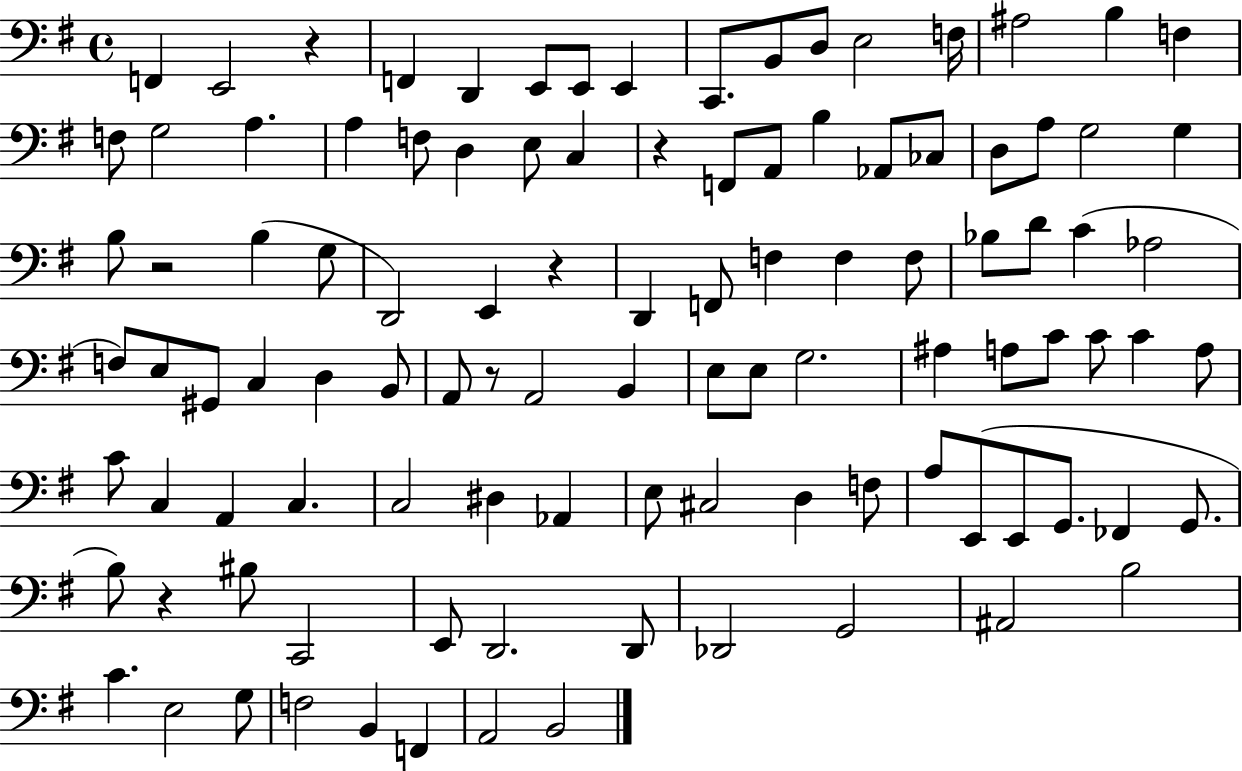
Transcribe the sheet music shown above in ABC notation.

X:1
T:
M:C
L:1/8
K:G clef=bass
=F,,2 E,,4 z2 | =F,,2 D,,2 E,, E,, E,,2 | C,,3/2 B,, D, E,4 =F,/2 | ^A,4 B,2 =F,2 |
=F, G,4 A,3 | A,2 =F, D,2 E, C,2 | z2 =F,, A,, B,2 _A,, _C, | D, A, G,4 G,2 |
B, z4 (B,2 G, | D,,4) E,,2 z2 | D,,2 =F,, =F,2 =F,2 =F, | _B, D (C2 _A,4 |
=F,) E, ^G,, C,2 D,2 B,, | A,, z A,,4 B,,2 | E, E, G,6 | ^A,2 =A, C C C2 =A, |
C C,2 A,,2 C,3 | C,4 ^D,2 _A,,2 | E, ^C,4 D,2 =F, | A, (E,, E,, G,,3/2 _F,,2 G,,3/2 |
B,) z2 ^B, C,,4 | E,, D,,6 D,, | _D,,4 G,,4 | ^A,,4 B,4 |
C3 E,4 G, | =F,4 B,,2 =F,,2 | A,,4 B,,4 |]